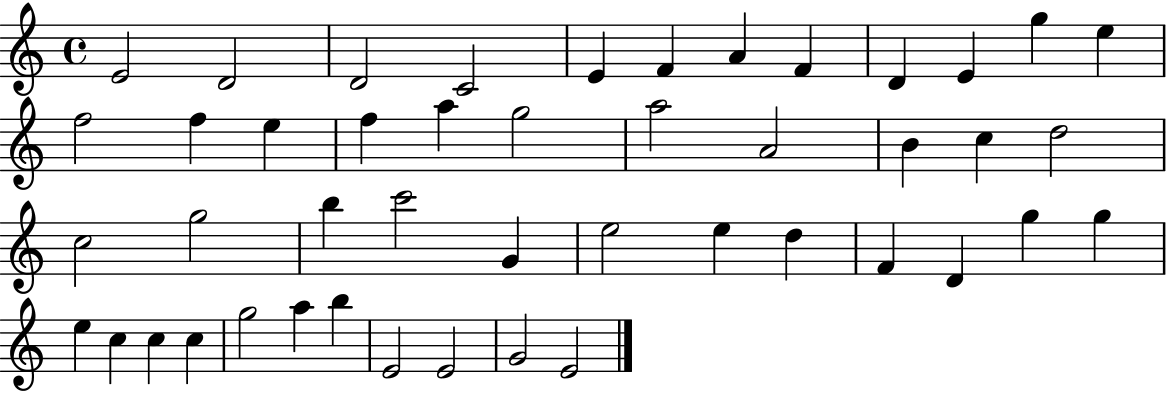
{
  \clef treble
  \time 4/4
  \defaultTimeSignature
  \key c \major
  e'2 d'2 | d'2 c'2 | e'4 f'4 a'4 f'4 | d'4 e'4 g''4 e''4 | \break f''2 f''4 e''4 | f''4 a''4 g''2 | a''2 a'2 | b'4 c''4 d''2 | \break c''2 g''2 | b''4 c'''2 g'4 | e''2 e''4 d''4 | f'4 d'4 g''4 g''4 | \break e''4 c''4 c''4 c''4 | g''2 a''4 b''4 | e'2 e'2 | g'2 e'2 | \break \bar "|."
}